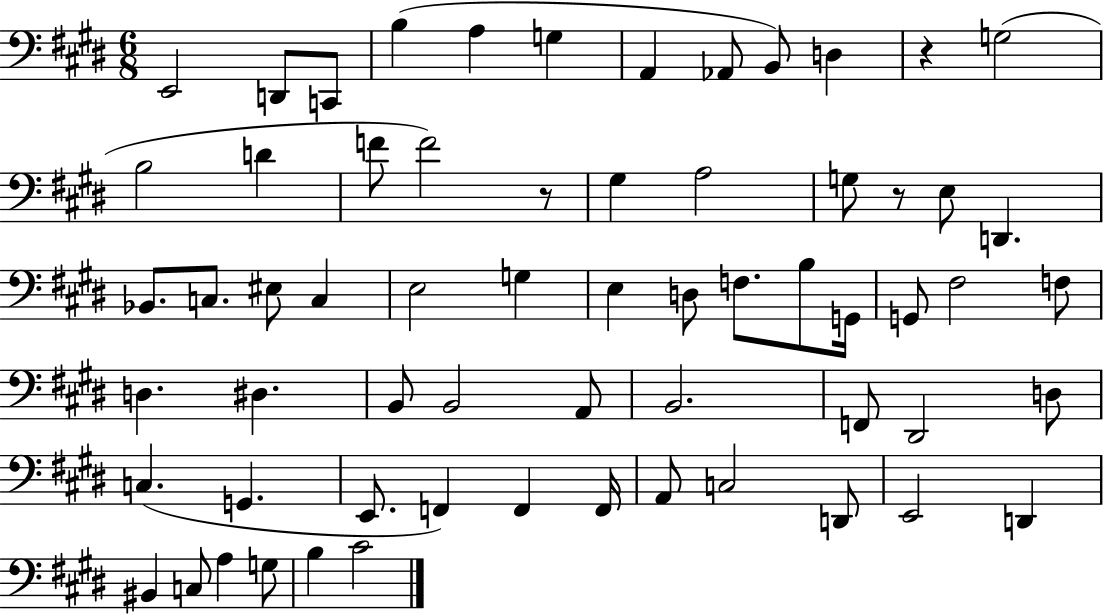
E2/h D2/e C2/e B3/q A3/q G3/q A2/q Ab2/e B2/e D3/q R/q G3/h B3/h D4/q F4/e F4/h R/e G#3/q A3/h G3/e R/e E3/e D2/q. Bb2/e. C3/e. E#3/e C3/q E3/h G3/q E3/q D3/e F3/e. B3/e G2/s G2/e F#3/h F3/e D3/q. D#3/q. B2/e B2/h A2/e B2/h. F2/e D#2/h D3/e C3/q. G2/q. E2/e. F2/q F2/q F2/s A2/e C3/h D2/e E2/h D2/q B#2/q C3/e A3/q G3/e B3/q C#4/h